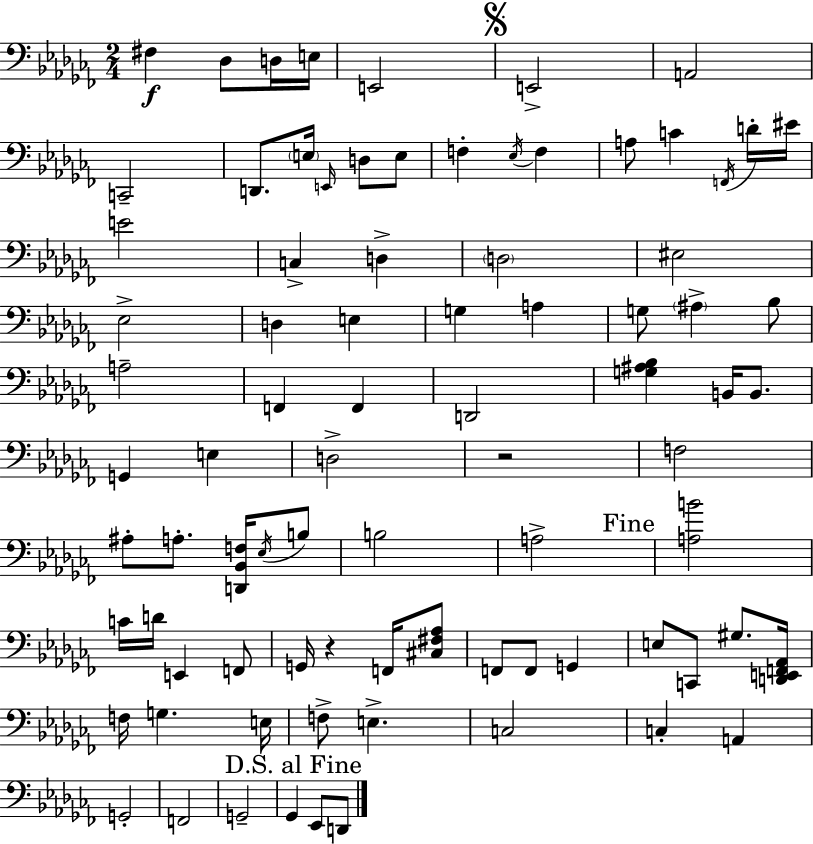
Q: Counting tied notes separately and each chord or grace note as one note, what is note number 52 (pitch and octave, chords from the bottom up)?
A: A3